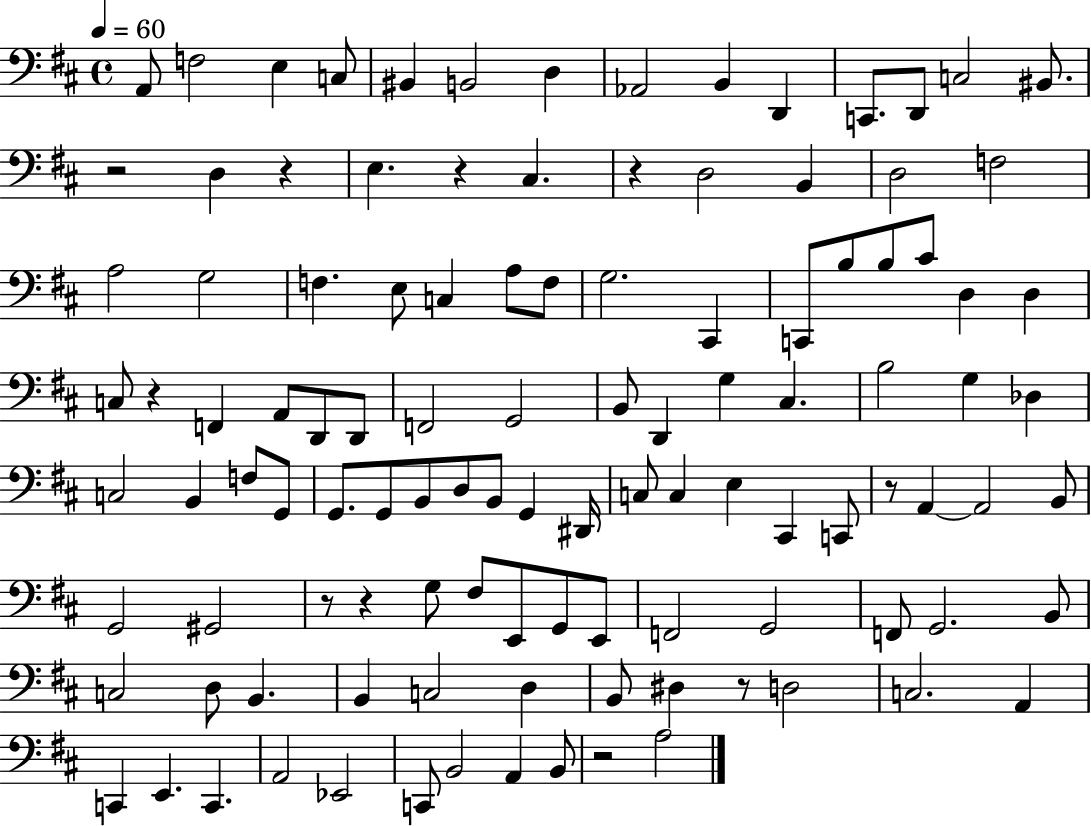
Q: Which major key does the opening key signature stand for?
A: D major